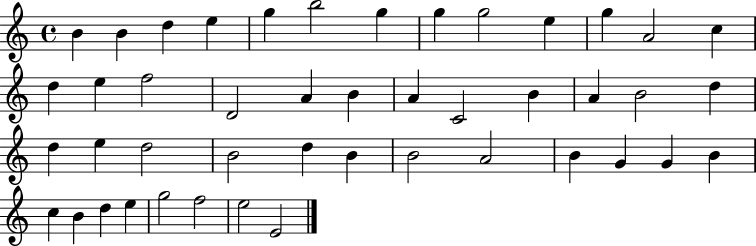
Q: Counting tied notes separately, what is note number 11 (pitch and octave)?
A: G5